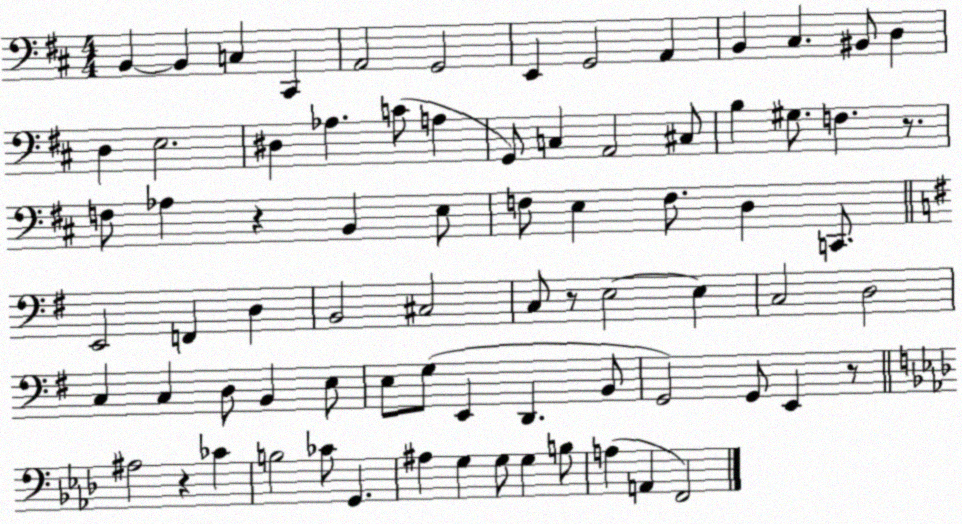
X:1
T:
M:4/4
L:1/8
K:D clef=bass
B,,2- B,,2 =C,2 ^C,,2 | A,,4 G,,4 | E,,2 G,,4 A,,2 | B,,2 C,3 ^B,, D,2 |
D,2 E,6 | ^D,2 _A,3 (=C =A,2 | G,,) =C,2 A,,4 ^C, | B,2 ^G,3/2 =F,3 z3/2 |
=F, _A,2 z2 B,,2 E, | =F, E,2 =F,3/2 D,2 =C,,3/2 ||
K:G clef=bass
E,,4 =F,,2 D,2 | B,,4 ^C,4 | C, z E,4- E,2 | C,4 D,4 |
C,2 C,2 D, B,,2 E, | E, (G, E,,2 D,,3 B,, | G,,4) G,, E,,2 z ||
K:Ab clef=bass
^A,4 z2 _C2 | =B,4 _C G,,3 | ^A,2 G,2 G, G,2 =B, | (=A,2 =A,,2 F,,4) |]